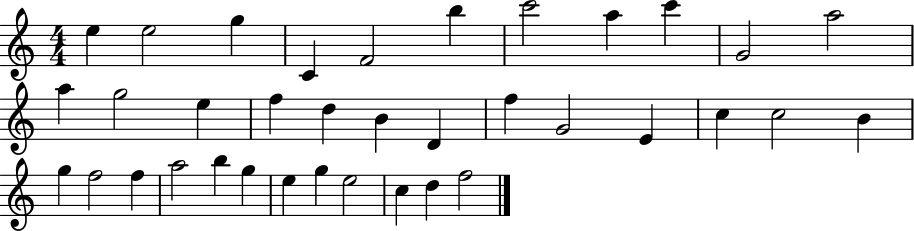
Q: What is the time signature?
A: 4/4